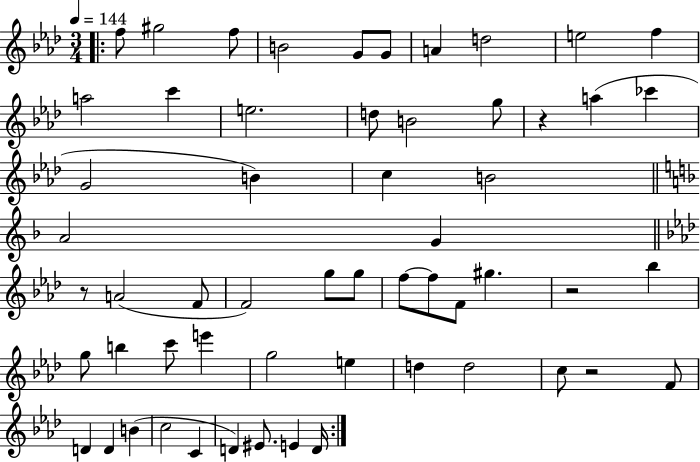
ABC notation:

X:1
T:
M:3/4
L:1/8
Q:1/4=144
K:Ab
|: f ^g4 f | =B4 G G | =A2 =d4 | =e4 f2 |
=a4 c'2 | =e6 | =d =B4 g | z2 (=a2 _c'2 |
G4 =B2) | c2 =B4 ||
K:Dm
A4 G2 ||
K:Fm
z (=A4 F | F4) g g | f- f F ^g3 | z4 b2 |
g =b2 c' =e'2 | g4 =e2 | =d2 =d4 | c z4 F |
=D2 =D2 (=B2 | c4 C2 | =D2) ^E3/2 =E2 =D/2 :|